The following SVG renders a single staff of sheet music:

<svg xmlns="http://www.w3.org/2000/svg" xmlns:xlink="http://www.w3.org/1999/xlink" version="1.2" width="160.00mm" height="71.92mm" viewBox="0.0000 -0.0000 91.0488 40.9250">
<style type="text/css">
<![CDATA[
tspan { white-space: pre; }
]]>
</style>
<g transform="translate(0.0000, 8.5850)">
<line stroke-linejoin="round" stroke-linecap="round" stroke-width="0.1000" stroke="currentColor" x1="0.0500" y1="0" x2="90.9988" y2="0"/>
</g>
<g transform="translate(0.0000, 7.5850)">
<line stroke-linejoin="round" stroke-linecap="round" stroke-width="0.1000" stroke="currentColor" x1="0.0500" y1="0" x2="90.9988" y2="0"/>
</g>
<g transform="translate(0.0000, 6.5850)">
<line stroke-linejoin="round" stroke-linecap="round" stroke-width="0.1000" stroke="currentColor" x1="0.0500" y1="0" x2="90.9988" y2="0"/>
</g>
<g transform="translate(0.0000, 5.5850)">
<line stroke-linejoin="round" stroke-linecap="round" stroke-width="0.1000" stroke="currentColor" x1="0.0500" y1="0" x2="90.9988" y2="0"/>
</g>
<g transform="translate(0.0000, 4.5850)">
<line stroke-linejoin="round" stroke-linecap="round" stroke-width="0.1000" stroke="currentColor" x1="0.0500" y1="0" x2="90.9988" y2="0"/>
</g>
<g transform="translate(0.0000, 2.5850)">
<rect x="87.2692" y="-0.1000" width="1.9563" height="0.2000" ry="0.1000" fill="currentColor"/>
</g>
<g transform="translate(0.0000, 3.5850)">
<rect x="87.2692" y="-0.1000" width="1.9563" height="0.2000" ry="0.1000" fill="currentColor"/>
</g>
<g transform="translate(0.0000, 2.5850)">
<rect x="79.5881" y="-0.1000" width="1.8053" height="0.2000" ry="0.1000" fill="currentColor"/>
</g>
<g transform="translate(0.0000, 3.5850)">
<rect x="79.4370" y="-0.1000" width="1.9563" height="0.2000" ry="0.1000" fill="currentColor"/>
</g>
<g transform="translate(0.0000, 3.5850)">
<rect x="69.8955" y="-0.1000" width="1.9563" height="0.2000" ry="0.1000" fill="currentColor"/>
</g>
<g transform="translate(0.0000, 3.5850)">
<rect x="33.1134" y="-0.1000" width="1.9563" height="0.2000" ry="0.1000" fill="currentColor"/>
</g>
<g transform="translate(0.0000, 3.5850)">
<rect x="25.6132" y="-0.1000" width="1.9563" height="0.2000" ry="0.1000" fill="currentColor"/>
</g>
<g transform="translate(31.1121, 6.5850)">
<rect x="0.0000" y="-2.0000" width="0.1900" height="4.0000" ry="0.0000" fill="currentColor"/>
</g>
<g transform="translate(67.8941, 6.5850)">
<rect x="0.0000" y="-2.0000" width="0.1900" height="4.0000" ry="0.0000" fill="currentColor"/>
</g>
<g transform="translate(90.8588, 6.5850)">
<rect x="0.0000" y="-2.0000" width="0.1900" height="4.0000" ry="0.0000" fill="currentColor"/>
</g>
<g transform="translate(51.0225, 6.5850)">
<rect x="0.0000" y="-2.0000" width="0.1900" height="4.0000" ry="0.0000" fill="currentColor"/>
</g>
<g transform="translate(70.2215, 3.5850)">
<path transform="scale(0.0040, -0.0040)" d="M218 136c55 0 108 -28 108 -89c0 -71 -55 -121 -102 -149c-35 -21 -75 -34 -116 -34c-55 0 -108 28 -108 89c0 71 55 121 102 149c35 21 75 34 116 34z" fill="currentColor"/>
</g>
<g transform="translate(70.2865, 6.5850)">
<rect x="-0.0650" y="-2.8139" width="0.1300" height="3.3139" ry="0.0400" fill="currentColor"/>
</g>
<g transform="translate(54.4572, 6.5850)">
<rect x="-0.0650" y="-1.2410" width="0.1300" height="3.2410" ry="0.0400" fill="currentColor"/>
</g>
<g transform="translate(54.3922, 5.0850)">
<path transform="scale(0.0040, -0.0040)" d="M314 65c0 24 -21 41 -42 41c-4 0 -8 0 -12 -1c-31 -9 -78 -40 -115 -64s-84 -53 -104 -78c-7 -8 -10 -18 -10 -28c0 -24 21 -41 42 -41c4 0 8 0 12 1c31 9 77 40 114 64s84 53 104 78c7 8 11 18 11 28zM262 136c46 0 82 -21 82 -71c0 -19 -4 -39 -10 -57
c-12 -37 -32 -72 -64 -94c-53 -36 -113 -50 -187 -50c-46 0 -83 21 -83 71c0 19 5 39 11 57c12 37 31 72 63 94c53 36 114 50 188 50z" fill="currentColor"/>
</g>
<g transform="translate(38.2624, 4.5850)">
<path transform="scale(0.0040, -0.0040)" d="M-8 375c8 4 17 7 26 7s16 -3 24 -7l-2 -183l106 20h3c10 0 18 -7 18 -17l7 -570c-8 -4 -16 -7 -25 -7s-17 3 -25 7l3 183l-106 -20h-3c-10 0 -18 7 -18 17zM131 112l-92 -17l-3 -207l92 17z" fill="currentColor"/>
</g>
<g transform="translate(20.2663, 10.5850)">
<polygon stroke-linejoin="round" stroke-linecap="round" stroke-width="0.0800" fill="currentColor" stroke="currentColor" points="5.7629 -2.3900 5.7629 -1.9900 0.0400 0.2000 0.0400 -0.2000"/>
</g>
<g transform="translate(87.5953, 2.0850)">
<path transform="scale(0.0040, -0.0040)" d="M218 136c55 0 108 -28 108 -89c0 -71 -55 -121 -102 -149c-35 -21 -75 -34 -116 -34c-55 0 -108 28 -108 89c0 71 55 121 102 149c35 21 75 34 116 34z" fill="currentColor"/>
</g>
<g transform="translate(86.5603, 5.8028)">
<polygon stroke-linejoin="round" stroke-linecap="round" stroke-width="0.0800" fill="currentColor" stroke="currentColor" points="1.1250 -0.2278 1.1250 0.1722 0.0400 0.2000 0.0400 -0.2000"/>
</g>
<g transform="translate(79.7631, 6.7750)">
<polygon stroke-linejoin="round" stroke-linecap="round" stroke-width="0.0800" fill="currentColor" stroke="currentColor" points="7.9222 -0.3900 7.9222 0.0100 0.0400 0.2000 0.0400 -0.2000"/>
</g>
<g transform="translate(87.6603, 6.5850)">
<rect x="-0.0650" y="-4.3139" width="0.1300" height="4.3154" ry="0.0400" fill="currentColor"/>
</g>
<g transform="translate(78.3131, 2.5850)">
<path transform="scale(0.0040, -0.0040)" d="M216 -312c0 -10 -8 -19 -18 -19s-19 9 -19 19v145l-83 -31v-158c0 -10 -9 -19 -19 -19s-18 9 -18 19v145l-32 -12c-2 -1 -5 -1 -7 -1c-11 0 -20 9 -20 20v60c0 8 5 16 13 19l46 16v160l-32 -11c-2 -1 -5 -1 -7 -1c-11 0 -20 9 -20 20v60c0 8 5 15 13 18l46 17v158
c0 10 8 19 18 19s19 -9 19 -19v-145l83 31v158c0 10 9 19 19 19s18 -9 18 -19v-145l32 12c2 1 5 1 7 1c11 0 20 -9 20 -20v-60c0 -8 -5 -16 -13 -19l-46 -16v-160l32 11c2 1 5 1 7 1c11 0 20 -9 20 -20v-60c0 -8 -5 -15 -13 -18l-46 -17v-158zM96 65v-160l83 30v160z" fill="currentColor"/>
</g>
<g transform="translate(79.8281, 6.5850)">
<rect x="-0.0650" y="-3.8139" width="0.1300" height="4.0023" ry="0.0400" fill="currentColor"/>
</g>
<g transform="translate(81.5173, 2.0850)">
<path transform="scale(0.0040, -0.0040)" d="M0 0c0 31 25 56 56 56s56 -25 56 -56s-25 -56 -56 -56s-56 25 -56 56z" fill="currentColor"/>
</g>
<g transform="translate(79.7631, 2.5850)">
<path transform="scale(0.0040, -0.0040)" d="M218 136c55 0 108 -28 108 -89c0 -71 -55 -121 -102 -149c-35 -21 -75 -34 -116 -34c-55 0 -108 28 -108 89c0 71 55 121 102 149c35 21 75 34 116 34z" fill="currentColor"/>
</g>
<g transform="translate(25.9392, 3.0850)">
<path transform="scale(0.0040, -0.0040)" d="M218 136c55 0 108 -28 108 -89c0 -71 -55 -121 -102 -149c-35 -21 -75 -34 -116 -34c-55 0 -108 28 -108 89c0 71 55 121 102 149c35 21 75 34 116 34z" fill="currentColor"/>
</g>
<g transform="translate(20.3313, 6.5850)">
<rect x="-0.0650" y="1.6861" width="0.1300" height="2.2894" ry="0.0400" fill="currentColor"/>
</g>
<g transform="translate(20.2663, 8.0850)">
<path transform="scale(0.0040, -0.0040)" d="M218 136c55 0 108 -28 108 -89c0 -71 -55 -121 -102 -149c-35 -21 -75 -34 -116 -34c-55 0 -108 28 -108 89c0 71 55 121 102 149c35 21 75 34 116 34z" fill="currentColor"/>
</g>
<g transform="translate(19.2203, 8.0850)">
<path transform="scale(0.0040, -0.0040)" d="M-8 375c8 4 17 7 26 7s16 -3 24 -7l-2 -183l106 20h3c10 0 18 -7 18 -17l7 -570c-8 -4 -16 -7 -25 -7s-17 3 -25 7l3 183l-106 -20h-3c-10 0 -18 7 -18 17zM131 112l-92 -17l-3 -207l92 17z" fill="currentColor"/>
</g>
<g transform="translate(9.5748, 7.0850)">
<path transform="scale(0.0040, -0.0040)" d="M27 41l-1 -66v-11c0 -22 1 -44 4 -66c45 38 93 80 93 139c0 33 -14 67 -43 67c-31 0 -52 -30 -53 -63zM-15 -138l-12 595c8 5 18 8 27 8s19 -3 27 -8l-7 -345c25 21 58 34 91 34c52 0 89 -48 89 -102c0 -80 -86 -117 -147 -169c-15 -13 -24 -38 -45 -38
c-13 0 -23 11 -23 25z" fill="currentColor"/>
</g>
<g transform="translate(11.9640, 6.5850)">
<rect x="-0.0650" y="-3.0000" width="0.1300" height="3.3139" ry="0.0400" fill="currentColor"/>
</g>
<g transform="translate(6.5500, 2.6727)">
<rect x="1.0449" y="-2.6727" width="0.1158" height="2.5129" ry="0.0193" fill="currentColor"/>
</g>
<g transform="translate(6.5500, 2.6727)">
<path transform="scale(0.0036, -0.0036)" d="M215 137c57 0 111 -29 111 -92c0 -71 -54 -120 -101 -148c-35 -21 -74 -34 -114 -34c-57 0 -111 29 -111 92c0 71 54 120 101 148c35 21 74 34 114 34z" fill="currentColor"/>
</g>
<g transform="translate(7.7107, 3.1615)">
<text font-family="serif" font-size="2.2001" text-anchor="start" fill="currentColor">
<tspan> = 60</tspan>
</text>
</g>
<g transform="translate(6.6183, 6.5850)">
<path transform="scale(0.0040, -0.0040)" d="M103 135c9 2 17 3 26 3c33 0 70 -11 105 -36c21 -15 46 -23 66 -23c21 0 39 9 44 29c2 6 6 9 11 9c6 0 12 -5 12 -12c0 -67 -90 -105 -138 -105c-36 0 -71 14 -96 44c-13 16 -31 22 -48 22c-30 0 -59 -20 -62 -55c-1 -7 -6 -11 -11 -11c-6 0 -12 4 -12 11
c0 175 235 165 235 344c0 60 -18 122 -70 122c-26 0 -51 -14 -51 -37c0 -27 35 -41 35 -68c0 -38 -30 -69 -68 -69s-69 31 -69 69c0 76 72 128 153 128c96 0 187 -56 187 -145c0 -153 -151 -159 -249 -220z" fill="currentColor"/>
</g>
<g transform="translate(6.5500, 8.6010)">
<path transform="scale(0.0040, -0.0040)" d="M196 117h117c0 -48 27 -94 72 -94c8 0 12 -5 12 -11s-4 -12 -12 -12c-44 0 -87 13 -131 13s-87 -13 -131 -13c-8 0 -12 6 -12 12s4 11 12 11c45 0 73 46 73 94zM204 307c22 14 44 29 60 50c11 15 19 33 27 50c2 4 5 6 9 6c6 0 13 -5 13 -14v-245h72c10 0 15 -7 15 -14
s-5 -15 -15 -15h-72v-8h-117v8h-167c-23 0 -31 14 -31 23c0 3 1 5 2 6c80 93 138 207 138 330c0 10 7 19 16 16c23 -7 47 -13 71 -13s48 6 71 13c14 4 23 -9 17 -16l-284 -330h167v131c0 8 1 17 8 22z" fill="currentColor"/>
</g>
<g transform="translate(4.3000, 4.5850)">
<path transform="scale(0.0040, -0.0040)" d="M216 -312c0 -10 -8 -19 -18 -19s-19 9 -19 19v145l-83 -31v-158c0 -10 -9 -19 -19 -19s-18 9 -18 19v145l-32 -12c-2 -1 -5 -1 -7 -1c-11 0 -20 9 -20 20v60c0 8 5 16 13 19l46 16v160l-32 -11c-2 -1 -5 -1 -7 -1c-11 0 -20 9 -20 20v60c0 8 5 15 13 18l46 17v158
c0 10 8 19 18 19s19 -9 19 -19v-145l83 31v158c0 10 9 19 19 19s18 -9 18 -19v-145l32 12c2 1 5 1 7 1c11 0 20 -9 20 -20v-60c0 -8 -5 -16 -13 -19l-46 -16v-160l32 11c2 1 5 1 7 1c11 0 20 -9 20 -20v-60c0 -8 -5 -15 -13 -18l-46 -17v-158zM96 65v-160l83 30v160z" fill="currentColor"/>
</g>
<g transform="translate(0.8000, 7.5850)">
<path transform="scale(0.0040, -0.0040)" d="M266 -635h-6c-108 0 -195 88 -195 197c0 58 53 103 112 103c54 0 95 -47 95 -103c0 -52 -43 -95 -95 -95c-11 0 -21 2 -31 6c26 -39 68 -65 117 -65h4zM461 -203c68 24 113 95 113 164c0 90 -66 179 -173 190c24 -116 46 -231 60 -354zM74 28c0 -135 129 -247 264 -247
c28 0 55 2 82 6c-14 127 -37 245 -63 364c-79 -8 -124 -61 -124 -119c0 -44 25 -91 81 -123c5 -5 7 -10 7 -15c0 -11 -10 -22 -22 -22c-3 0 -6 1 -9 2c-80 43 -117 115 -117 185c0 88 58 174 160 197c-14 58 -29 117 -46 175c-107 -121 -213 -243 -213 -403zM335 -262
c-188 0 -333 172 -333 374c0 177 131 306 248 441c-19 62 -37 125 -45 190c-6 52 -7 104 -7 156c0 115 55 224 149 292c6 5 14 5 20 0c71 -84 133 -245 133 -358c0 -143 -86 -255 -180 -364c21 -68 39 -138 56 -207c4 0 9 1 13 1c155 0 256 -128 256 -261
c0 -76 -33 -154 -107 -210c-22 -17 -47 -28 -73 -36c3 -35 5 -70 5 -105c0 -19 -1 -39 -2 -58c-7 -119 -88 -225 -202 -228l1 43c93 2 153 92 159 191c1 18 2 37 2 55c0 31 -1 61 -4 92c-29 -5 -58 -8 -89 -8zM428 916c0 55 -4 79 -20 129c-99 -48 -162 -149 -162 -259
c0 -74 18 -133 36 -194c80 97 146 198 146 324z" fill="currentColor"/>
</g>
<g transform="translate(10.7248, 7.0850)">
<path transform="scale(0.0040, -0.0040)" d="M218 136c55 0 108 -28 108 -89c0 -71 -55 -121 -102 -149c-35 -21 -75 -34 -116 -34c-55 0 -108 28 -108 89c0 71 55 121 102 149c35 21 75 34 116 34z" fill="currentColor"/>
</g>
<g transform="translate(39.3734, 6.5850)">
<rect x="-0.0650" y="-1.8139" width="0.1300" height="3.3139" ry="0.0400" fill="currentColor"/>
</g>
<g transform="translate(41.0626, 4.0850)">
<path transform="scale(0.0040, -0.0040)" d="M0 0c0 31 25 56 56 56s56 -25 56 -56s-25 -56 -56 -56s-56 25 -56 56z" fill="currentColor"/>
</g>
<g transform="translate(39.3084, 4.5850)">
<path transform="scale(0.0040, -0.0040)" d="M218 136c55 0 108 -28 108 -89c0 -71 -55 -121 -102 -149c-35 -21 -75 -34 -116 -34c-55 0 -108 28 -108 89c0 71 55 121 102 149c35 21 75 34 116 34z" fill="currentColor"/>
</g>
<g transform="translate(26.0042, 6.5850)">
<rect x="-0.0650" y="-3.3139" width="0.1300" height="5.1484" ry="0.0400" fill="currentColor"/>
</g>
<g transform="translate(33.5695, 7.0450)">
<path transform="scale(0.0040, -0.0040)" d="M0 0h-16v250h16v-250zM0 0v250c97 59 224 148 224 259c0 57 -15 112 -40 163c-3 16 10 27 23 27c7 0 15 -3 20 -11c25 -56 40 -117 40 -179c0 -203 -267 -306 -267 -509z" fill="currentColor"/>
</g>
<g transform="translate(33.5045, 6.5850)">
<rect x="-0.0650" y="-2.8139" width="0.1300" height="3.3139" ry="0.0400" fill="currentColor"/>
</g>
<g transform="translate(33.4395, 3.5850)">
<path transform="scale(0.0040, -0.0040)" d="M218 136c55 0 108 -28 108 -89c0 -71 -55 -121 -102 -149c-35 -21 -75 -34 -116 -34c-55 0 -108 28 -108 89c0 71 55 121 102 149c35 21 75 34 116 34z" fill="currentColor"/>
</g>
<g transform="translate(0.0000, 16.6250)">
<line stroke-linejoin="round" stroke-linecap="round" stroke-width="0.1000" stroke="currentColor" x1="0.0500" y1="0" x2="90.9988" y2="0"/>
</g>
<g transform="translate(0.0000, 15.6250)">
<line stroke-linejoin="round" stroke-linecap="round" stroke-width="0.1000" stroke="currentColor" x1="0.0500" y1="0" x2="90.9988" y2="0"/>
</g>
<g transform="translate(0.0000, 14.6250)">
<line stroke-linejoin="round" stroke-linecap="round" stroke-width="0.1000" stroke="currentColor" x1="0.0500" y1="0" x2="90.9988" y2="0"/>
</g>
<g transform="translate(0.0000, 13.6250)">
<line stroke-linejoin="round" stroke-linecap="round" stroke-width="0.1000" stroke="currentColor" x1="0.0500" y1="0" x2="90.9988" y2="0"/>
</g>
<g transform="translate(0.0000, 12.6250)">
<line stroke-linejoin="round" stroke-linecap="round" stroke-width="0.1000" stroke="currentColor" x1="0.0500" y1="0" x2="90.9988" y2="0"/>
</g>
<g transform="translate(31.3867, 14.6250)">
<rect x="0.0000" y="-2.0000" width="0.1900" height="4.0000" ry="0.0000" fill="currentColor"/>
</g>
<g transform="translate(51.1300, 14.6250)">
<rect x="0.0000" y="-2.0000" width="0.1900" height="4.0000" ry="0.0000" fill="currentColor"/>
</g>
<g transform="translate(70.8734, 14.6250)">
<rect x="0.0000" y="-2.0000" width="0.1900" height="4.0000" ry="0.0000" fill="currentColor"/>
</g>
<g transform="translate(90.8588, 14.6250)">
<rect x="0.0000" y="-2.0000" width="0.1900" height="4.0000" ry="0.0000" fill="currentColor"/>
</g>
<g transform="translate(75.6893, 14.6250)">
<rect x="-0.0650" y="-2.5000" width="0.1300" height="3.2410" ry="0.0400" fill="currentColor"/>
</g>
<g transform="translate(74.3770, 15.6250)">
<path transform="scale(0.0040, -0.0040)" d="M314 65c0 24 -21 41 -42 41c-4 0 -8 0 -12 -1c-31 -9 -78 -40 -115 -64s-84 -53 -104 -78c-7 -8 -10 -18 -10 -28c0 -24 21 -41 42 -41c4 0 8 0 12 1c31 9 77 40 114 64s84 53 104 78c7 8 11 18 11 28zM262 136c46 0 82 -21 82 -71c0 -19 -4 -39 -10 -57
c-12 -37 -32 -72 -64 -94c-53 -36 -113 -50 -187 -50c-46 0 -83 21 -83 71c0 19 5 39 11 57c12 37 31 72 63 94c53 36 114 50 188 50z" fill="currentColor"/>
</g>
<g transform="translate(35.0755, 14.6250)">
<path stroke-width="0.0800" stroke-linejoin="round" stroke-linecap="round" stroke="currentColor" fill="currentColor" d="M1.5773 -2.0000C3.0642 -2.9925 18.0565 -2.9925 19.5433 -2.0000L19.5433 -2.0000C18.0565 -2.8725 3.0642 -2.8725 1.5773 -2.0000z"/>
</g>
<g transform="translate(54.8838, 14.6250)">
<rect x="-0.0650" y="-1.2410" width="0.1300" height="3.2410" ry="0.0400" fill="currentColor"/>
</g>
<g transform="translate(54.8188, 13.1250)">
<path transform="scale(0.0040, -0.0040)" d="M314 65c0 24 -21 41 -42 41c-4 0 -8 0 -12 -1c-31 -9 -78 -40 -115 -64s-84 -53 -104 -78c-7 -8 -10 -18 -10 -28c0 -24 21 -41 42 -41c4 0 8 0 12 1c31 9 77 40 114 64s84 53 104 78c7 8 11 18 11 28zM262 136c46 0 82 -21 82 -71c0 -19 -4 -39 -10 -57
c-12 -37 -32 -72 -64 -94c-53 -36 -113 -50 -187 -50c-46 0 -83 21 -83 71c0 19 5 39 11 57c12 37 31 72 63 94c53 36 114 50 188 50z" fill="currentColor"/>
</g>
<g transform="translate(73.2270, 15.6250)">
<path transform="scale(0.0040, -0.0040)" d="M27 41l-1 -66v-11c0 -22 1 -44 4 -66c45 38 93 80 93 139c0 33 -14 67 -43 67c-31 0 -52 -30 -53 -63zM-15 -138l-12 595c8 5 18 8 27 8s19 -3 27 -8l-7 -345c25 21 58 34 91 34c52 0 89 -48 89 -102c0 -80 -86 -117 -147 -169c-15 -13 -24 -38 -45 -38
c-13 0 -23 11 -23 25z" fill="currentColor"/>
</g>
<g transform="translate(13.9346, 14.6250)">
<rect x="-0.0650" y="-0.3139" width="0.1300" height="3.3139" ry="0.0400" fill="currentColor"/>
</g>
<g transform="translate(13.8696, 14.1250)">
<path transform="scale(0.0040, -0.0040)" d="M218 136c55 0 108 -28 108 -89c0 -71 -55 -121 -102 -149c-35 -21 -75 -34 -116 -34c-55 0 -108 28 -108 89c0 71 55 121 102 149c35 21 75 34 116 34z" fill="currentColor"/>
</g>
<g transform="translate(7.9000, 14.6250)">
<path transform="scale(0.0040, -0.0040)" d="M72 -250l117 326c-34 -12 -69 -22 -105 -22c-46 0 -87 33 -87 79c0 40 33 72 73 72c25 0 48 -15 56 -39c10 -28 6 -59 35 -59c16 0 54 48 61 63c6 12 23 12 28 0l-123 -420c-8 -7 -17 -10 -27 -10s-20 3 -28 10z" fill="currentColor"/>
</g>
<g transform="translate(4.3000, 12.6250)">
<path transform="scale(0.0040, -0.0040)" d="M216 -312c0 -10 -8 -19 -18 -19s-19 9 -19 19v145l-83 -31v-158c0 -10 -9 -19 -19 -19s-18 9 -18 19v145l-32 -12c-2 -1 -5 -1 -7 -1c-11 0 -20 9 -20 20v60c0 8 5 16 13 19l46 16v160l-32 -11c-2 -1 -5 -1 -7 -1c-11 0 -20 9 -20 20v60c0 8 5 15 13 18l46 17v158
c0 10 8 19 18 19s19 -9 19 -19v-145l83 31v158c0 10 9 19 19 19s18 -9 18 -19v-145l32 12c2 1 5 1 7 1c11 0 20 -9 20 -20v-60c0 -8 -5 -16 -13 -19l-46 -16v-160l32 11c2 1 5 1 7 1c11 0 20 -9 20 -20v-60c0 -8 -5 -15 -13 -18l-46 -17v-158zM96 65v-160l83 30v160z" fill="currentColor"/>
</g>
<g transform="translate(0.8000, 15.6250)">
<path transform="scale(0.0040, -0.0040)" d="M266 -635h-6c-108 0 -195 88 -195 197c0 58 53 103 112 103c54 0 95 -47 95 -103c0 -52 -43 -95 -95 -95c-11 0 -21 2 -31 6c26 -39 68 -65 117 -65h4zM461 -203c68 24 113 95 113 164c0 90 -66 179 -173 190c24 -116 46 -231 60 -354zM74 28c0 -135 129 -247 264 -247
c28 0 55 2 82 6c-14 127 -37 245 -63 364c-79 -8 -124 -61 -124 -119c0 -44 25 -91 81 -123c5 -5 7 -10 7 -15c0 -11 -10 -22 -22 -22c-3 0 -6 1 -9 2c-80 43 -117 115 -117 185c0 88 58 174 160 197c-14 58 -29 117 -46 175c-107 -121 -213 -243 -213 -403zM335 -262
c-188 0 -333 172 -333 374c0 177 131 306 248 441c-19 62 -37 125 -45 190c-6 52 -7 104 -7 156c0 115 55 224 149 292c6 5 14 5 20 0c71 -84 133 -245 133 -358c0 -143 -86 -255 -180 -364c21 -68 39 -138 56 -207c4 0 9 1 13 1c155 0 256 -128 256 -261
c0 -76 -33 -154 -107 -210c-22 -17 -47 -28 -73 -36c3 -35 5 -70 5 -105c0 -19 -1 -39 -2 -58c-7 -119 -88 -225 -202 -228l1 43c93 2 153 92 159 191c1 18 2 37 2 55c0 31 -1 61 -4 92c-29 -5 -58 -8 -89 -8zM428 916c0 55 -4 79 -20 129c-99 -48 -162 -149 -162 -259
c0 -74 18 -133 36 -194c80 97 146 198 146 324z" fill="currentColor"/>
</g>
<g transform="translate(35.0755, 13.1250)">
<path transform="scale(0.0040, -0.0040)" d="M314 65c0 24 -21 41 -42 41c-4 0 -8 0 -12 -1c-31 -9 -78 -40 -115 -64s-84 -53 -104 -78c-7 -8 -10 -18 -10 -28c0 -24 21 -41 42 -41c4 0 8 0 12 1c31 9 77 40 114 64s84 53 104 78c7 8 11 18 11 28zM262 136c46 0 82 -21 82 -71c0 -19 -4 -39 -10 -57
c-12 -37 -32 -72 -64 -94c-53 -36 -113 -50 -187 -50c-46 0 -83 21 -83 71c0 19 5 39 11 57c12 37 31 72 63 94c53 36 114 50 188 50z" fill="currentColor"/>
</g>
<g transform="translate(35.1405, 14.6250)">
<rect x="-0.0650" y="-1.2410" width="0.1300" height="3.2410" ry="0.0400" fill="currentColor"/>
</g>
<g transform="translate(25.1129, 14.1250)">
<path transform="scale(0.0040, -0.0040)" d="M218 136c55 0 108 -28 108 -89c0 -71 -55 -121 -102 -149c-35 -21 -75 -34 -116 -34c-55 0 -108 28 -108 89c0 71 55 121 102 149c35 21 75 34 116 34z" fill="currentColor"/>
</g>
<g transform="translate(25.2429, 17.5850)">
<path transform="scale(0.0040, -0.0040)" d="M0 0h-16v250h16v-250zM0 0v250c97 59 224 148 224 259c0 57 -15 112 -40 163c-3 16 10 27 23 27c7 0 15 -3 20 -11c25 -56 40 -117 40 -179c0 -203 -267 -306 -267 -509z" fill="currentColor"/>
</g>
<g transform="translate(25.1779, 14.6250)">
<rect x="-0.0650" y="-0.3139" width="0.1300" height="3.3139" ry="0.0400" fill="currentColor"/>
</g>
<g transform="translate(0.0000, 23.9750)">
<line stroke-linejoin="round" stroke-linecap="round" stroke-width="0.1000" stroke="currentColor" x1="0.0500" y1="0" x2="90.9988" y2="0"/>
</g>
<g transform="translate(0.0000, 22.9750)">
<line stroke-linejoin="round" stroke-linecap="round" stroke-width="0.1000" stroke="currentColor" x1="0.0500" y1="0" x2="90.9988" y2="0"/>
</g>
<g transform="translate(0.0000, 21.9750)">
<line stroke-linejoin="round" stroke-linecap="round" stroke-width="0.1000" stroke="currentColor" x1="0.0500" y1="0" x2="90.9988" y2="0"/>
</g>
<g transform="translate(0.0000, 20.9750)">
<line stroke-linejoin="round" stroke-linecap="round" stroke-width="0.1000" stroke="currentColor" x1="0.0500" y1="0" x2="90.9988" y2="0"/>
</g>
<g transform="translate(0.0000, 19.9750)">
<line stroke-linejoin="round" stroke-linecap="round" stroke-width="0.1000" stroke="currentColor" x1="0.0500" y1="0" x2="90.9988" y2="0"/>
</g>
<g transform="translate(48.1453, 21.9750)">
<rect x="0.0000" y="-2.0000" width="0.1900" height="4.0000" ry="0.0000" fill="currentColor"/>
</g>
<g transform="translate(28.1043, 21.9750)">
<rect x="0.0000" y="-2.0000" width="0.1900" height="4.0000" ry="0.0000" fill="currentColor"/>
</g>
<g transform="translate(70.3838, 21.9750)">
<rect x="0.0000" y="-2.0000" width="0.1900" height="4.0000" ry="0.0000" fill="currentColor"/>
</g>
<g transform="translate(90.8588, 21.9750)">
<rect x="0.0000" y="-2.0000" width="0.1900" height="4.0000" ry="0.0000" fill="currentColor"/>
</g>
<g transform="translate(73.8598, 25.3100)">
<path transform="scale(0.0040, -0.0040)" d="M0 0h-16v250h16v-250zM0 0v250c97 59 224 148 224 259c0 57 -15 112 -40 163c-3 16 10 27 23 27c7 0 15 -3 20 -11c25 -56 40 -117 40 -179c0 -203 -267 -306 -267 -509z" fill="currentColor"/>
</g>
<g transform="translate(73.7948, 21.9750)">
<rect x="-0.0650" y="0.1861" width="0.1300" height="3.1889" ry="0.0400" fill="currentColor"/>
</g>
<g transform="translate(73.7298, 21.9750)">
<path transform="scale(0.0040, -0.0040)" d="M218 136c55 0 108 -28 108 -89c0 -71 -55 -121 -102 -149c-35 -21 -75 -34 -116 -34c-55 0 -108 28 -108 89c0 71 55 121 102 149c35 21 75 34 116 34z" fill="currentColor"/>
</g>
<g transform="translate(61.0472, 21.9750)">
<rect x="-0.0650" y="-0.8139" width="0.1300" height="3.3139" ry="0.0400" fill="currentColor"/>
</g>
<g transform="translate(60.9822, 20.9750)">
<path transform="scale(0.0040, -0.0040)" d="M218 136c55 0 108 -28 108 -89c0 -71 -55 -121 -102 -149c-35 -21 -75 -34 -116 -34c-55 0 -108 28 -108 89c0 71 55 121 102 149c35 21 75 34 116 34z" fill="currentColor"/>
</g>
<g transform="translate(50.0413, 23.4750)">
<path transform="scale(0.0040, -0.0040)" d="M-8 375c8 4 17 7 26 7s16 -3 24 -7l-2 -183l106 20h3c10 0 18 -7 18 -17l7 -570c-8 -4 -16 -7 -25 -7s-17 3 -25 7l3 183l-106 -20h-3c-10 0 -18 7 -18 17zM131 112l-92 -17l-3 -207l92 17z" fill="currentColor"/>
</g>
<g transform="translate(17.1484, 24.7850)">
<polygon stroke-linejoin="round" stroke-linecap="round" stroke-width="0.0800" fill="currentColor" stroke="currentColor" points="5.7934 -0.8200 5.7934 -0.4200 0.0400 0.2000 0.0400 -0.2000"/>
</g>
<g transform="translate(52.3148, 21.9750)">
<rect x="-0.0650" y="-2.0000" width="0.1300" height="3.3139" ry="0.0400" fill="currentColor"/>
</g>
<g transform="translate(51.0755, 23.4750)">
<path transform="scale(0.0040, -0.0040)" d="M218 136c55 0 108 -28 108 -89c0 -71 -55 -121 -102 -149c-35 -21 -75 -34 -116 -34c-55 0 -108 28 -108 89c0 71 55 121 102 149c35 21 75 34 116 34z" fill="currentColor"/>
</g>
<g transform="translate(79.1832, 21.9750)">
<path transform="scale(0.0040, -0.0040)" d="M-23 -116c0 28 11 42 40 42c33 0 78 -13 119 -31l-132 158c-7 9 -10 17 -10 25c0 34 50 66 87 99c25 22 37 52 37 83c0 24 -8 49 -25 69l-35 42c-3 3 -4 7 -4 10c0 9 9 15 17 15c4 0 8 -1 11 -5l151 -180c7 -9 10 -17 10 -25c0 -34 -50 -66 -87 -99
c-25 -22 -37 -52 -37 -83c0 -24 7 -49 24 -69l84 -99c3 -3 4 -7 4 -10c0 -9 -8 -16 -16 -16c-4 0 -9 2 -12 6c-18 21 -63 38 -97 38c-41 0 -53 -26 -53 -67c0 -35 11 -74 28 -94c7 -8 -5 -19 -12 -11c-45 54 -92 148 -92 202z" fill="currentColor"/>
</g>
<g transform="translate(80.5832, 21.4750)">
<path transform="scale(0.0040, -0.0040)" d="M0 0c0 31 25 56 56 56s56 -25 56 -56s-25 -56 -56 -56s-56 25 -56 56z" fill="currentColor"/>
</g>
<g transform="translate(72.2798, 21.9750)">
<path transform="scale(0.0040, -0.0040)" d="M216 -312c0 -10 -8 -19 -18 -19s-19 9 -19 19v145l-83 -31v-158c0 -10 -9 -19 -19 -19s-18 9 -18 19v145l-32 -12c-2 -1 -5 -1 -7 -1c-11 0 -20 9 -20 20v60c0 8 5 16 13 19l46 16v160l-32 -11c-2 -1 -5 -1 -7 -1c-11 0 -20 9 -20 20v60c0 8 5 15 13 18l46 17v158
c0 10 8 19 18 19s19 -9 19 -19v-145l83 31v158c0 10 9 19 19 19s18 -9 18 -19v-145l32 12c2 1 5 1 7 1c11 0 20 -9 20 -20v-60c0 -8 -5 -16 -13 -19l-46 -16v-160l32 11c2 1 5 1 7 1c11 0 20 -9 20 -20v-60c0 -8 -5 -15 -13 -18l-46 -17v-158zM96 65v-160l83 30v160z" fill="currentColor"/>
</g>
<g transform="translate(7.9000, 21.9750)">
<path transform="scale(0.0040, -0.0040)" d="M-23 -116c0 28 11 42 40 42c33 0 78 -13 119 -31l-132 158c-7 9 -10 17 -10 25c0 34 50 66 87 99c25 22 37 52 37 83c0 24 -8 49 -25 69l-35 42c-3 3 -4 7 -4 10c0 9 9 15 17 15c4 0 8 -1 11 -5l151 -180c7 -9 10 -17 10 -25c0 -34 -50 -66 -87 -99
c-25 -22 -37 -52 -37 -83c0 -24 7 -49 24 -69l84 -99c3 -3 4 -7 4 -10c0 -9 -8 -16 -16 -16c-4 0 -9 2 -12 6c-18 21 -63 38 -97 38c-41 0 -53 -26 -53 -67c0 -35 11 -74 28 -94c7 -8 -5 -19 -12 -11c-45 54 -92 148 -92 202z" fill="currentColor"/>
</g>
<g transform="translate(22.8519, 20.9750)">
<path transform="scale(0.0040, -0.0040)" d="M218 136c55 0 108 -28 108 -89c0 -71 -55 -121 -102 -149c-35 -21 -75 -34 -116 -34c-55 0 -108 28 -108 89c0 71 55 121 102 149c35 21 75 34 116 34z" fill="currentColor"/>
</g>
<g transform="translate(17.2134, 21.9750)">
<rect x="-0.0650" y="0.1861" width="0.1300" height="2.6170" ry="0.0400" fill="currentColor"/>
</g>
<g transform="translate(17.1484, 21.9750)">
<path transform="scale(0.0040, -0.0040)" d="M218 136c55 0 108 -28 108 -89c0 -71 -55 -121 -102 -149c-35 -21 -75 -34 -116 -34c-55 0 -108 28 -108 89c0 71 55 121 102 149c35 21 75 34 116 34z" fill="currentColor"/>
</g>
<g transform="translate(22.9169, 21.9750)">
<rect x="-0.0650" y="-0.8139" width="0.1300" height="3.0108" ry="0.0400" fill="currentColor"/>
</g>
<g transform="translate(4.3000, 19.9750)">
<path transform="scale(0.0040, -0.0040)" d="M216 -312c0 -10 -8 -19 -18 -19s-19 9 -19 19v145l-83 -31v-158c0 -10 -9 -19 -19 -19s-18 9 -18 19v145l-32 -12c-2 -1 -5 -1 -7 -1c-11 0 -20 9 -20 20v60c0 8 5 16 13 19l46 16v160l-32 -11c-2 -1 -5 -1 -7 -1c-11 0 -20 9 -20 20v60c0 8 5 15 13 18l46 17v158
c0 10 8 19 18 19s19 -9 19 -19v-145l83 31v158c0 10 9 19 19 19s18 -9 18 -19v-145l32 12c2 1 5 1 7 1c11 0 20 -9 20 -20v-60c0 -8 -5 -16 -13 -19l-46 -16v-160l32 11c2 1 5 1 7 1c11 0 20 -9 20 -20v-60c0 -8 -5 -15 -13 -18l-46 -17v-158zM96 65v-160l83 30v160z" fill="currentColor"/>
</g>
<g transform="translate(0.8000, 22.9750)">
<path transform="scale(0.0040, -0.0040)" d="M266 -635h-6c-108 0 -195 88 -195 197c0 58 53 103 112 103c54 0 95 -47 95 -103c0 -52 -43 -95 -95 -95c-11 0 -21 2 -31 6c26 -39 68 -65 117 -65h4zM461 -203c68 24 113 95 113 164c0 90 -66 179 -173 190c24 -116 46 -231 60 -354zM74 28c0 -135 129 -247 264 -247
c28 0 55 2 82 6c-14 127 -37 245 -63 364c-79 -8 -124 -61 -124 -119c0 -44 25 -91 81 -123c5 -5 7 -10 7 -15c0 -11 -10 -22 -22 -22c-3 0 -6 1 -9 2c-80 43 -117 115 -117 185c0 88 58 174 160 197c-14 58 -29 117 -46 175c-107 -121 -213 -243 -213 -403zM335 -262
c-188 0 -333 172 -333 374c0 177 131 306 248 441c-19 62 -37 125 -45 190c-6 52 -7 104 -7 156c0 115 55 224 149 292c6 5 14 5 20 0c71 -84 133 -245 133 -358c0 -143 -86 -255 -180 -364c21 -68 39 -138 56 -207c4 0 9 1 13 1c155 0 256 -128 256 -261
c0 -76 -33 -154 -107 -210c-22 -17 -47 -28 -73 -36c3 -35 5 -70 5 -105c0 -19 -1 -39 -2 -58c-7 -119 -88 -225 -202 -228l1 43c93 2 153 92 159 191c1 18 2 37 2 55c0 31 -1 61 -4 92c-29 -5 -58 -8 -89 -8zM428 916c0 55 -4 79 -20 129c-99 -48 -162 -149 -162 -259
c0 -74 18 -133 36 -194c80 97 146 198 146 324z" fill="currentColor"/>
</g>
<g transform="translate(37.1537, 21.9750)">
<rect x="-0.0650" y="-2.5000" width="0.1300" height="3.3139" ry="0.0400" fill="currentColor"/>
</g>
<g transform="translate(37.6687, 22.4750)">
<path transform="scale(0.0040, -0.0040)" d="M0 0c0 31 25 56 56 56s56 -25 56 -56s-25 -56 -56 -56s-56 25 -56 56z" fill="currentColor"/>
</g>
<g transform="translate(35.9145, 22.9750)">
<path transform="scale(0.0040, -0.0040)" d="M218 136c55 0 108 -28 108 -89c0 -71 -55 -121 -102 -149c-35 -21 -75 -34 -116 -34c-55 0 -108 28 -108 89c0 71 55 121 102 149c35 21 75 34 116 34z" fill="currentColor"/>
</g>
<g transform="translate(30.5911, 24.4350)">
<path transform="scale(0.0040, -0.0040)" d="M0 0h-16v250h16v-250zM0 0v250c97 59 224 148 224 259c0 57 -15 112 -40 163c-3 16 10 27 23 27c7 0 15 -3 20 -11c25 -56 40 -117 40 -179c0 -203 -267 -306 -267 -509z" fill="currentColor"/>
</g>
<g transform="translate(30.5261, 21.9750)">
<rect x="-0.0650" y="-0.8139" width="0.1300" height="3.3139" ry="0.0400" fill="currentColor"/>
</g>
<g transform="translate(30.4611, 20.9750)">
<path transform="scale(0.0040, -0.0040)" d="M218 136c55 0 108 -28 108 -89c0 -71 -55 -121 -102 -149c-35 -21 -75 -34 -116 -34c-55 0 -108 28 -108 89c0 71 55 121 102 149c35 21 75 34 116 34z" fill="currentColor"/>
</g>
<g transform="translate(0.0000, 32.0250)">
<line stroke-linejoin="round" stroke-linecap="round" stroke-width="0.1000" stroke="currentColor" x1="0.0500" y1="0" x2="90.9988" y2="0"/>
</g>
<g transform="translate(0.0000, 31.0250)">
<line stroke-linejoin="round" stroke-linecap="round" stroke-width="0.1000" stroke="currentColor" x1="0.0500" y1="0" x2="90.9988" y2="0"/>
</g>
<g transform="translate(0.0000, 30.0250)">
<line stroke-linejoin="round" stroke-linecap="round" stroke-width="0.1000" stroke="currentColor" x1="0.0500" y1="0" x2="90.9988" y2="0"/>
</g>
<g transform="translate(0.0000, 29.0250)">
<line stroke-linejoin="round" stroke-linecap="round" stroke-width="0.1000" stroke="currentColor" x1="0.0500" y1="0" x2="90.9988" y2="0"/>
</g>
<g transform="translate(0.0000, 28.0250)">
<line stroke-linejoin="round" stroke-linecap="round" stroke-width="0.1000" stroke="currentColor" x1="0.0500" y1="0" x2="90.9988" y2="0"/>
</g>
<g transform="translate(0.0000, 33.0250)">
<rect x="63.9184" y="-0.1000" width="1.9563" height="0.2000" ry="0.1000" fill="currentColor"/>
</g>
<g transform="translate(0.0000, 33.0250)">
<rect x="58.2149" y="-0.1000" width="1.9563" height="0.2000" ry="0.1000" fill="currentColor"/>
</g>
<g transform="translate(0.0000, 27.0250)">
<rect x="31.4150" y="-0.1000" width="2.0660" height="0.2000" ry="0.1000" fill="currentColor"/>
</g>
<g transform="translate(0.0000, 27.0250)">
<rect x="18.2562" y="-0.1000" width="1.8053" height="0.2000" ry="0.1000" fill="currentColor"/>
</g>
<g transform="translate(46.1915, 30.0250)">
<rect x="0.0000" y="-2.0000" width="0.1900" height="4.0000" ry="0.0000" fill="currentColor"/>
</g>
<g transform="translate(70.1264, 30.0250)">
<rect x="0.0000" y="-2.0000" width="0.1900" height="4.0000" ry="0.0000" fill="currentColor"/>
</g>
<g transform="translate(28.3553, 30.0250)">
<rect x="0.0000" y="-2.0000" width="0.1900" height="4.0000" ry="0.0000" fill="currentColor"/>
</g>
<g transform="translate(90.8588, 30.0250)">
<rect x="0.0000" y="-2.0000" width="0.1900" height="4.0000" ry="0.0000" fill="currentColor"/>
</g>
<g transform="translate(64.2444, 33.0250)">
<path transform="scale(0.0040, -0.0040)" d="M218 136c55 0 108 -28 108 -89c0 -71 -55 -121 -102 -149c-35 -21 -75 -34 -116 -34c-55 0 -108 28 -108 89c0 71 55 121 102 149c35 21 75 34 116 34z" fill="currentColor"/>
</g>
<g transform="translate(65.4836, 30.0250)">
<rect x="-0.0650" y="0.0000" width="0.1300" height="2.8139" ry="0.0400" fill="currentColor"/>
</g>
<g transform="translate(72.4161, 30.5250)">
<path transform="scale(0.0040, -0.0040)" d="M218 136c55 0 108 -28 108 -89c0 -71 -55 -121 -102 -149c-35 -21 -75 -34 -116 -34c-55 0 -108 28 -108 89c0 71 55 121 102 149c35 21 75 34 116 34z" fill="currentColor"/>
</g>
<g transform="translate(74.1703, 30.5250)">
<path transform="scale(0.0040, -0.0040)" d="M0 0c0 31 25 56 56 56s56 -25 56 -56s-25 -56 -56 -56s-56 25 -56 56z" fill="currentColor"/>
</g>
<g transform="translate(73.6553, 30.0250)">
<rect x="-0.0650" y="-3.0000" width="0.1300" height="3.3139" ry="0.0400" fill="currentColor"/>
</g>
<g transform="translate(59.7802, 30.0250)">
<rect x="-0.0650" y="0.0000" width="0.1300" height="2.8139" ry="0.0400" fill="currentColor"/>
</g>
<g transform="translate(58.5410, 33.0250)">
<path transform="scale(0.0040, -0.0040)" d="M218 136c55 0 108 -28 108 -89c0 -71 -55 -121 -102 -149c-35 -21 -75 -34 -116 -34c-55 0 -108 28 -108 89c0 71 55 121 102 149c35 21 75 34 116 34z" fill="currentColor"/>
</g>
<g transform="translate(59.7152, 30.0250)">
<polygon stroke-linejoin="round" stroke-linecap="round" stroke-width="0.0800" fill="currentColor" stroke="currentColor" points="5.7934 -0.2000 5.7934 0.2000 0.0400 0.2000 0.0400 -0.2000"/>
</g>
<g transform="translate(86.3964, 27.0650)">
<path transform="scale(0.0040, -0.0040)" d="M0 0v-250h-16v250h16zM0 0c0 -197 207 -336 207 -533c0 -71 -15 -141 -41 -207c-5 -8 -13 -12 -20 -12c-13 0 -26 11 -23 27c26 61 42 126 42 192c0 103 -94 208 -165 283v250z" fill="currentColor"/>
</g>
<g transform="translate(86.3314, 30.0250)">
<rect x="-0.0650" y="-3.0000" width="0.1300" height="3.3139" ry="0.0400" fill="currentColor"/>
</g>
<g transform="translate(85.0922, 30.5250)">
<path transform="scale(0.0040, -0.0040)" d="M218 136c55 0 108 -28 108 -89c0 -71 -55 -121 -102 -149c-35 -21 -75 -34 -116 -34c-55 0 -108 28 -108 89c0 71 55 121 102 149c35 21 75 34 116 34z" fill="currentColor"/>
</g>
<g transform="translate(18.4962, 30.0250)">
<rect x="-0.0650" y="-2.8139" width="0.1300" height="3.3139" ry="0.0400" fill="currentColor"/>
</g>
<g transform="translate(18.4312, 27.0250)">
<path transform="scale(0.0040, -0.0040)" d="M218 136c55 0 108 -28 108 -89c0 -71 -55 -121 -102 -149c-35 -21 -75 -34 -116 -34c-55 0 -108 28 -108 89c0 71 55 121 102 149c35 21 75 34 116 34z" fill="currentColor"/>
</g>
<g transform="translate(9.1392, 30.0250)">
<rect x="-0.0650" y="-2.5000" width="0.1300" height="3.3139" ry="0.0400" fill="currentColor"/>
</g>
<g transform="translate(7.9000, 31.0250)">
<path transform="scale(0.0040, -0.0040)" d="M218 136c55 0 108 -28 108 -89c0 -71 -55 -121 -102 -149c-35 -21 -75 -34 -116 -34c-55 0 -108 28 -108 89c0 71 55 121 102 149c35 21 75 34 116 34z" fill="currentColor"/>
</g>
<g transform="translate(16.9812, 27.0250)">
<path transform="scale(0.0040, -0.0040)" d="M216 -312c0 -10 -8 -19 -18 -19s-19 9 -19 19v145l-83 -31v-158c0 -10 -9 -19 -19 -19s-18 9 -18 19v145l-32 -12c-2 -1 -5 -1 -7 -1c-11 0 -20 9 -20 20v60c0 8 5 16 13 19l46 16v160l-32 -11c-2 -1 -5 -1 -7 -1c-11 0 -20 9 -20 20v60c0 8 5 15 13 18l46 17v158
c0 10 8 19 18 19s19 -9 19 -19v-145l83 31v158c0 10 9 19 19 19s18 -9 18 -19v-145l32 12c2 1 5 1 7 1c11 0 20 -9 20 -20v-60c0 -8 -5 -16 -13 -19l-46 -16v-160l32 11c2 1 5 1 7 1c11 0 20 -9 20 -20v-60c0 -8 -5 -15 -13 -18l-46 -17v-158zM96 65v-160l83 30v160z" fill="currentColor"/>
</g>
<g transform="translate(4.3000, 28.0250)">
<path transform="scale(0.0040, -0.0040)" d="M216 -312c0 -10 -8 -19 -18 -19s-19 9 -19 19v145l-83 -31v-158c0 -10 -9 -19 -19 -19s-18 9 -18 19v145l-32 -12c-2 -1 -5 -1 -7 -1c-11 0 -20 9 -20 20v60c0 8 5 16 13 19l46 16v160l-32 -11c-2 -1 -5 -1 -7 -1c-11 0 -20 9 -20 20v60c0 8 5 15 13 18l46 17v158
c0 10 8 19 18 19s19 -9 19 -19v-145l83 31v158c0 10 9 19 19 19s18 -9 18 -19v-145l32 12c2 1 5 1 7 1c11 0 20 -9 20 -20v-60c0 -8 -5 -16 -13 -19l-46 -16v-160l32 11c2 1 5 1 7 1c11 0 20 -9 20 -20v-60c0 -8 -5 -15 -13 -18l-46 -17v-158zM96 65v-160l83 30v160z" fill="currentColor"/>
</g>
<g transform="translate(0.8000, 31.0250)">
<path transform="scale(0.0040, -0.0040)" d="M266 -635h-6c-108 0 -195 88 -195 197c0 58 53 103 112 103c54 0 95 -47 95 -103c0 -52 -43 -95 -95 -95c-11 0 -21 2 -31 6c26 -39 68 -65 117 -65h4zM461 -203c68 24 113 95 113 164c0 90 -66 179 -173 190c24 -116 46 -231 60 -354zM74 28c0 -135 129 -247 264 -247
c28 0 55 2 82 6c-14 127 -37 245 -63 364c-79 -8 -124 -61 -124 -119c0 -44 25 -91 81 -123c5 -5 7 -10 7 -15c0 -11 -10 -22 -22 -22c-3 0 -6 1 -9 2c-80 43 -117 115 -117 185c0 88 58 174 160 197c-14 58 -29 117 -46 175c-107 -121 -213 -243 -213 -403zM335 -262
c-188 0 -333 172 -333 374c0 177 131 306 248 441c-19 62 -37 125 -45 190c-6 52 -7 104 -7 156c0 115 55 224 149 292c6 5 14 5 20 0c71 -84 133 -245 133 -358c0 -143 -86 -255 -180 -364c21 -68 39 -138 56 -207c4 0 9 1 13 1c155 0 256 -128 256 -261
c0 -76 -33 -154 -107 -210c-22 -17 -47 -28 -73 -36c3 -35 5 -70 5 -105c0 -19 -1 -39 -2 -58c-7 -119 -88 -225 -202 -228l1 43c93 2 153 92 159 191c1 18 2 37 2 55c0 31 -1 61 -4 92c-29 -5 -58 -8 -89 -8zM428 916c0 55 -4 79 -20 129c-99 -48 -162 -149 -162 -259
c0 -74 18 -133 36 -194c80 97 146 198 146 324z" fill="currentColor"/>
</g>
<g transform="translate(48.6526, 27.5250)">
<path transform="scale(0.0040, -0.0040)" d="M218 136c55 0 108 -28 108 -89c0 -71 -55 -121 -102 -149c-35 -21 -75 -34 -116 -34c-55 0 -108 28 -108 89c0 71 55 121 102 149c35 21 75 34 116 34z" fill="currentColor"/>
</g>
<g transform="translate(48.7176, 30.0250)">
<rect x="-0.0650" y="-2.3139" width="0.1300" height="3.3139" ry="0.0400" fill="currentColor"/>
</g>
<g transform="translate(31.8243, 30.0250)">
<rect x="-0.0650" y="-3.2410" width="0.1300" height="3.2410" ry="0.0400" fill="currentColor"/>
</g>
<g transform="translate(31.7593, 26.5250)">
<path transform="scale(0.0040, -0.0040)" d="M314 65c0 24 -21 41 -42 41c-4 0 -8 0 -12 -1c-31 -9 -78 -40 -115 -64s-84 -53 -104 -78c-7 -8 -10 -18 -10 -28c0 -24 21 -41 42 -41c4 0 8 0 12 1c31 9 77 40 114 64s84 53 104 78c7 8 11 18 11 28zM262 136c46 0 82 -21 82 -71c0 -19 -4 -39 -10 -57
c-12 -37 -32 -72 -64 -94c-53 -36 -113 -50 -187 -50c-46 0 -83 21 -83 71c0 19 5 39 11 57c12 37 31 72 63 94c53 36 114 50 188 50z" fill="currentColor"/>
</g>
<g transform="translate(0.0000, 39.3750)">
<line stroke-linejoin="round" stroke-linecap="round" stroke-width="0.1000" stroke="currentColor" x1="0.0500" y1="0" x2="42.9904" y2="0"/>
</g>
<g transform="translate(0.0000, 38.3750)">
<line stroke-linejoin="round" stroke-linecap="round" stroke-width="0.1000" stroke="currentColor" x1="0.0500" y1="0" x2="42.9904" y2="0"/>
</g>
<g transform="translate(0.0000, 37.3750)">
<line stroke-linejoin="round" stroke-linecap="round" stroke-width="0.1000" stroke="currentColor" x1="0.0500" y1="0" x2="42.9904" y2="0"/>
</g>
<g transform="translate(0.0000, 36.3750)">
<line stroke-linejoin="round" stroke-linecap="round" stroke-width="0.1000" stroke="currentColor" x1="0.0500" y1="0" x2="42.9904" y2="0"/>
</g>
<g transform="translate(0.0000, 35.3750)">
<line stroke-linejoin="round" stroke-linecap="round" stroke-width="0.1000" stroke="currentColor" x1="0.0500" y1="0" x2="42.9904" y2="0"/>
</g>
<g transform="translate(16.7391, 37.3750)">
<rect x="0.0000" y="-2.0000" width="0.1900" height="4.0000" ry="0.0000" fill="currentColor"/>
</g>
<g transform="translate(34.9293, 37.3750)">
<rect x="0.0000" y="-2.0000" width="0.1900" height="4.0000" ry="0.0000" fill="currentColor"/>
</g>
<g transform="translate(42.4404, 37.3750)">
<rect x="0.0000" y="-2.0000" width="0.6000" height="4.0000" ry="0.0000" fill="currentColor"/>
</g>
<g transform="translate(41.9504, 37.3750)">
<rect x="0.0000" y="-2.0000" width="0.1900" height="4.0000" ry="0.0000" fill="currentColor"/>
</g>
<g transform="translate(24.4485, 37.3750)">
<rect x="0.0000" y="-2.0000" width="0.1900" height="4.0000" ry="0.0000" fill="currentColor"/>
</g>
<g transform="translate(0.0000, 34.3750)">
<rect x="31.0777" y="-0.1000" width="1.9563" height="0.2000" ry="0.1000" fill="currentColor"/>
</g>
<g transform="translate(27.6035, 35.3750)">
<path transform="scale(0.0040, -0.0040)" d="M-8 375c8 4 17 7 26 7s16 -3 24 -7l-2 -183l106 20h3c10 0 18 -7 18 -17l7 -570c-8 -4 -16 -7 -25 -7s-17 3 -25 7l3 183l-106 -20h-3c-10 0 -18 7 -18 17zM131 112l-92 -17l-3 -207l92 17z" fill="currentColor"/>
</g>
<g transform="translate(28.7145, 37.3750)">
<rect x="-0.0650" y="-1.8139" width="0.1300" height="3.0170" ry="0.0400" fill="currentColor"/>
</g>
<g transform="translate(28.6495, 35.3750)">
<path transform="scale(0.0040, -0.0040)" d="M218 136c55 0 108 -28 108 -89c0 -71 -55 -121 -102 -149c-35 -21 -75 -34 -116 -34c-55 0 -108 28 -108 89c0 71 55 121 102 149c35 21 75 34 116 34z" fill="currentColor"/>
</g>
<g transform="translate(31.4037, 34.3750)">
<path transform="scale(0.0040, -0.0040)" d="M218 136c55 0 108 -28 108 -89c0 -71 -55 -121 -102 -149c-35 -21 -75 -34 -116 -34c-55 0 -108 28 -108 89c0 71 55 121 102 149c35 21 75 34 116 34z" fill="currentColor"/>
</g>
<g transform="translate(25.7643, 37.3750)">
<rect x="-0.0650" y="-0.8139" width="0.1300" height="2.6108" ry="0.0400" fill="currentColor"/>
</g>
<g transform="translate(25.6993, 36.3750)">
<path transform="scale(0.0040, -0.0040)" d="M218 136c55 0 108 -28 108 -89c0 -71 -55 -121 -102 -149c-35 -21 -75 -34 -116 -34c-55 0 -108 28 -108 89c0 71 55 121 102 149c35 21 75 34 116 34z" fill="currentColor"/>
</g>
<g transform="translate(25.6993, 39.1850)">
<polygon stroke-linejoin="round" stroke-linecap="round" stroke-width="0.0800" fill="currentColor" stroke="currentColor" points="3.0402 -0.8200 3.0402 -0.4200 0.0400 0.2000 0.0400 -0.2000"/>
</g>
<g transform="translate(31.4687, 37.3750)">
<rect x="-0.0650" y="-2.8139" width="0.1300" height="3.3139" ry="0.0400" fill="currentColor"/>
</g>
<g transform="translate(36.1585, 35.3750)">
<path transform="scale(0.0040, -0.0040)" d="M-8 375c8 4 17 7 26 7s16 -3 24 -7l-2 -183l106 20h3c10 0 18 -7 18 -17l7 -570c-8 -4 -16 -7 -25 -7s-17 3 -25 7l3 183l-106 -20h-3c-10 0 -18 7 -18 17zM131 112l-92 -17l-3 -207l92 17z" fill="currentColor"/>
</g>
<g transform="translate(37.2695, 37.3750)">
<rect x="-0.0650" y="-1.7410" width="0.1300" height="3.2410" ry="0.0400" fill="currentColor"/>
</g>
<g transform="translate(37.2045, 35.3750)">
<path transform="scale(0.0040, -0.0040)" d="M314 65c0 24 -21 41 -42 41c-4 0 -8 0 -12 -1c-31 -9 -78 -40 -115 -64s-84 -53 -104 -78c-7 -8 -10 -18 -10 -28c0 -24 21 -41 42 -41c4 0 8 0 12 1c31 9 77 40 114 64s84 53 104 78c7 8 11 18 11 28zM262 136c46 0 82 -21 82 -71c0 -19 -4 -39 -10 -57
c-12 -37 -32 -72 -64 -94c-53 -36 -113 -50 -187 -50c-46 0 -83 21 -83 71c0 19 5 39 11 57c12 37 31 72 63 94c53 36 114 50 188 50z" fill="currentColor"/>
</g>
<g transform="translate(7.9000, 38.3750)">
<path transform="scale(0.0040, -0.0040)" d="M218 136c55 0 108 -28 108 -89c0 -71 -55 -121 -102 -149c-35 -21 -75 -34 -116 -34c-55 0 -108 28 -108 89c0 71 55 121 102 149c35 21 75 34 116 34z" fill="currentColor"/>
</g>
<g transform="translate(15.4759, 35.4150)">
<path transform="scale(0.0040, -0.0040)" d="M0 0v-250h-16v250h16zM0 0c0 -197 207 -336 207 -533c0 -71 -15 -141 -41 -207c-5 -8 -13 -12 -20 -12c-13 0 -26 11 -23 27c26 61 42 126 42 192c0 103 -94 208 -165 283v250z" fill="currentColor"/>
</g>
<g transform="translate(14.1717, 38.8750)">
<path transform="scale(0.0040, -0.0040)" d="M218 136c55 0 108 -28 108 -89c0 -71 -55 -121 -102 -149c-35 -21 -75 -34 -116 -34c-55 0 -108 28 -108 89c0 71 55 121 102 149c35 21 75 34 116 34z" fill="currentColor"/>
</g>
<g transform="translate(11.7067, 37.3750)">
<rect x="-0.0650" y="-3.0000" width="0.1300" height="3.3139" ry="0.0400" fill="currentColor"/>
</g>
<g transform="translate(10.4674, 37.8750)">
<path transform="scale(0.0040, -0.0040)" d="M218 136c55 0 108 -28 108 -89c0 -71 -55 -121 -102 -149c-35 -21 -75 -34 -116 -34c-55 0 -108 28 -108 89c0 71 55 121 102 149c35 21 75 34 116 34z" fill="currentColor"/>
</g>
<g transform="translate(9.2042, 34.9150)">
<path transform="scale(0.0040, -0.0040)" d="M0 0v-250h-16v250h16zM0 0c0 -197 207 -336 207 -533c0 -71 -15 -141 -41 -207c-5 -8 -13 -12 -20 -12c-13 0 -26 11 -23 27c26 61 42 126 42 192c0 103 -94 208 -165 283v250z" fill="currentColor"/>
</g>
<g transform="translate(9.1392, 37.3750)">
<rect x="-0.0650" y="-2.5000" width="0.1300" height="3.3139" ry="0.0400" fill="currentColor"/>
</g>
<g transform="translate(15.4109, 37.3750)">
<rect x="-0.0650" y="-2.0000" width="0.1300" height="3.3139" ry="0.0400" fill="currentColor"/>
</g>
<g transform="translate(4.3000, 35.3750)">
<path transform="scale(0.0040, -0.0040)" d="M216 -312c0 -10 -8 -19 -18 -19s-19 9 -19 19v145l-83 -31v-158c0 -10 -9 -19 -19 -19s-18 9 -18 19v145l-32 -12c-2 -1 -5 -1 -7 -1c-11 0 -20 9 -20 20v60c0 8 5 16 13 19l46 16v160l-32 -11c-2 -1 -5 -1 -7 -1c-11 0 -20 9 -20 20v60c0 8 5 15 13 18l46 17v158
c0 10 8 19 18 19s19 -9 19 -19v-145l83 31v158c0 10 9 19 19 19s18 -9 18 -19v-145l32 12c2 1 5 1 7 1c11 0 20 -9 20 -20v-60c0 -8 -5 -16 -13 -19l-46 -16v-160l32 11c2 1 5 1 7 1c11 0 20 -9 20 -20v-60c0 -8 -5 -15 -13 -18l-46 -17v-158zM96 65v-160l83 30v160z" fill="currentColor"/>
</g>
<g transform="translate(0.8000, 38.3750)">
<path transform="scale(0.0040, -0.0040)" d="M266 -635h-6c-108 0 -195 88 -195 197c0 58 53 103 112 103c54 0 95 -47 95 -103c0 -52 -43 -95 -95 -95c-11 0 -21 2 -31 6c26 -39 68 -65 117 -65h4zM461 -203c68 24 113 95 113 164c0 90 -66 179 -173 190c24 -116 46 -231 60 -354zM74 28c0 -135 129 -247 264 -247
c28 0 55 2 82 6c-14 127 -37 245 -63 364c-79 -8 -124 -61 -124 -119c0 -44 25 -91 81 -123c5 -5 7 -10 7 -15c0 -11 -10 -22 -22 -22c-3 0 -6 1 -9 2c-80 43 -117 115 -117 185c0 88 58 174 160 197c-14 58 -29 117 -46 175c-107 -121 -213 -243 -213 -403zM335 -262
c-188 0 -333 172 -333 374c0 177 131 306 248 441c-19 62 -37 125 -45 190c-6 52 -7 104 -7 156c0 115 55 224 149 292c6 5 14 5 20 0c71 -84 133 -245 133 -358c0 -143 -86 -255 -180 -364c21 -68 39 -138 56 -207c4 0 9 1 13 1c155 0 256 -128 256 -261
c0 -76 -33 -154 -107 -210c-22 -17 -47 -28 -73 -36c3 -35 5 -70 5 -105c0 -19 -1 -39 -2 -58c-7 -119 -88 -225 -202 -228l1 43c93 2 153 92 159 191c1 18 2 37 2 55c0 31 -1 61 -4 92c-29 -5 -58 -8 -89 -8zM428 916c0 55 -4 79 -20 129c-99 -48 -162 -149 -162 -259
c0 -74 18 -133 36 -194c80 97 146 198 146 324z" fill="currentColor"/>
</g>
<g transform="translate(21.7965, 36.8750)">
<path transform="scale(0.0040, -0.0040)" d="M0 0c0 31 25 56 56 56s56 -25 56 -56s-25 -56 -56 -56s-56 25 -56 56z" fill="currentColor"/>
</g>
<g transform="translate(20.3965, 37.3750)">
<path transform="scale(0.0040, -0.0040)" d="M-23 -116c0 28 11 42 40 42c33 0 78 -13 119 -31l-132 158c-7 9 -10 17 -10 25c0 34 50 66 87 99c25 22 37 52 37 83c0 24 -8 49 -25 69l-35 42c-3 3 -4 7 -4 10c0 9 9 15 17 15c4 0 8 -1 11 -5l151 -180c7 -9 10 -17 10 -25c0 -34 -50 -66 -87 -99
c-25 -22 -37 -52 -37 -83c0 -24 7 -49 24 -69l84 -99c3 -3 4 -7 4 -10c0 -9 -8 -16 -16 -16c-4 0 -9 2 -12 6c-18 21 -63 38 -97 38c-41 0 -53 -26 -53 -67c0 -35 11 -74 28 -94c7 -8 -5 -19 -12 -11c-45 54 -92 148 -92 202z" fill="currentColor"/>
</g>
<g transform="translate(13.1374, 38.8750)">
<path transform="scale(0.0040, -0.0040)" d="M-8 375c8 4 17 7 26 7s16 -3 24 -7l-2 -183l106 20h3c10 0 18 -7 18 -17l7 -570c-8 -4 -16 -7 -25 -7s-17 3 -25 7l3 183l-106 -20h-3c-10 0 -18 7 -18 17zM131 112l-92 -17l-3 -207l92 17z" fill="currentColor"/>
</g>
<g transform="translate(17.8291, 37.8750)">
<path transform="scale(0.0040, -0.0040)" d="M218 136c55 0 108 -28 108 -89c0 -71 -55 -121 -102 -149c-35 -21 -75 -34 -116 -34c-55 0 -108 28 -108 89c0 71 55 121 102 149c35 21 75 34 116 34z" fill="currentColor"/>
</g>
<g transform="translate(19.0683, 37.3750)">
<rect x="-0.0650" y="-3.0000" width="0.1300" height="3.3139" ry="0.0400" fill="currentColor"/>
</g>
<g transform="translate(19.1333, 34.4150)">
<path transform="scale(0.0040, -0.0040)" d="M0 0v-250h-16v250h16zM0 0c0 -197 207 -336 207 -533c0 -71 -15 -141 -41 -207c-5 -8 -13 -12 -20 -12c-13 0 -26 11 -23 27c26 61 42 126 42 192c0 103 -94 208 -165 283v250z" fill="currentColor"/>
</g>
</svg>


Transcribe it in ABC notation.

X:1
T:
M:2/4
L:1/8
Q:1/4=60
K:G
_A2 =F b | a =f3 | e4 | a2 ^c'3/2 d'/2 |
z c2 c | e4- | e4 | _G4 |
z2 B d | d G3 | =F2 d2 | ^B z3 |
G2 ^a2 | b4 | g2 C C | A3 A |
G A2 =F | A z3 | d =f a2 | =f4 |]